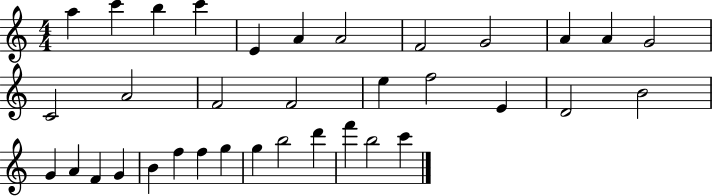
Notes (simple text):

A5/q C6/q B5/q C6/q E4/q A4/q A4/h F4/h G4/h A4/q A4/q G4/h C4/h A4/h F4/h F4/h E5/q F5/h E4/q D4/h B4/h G4/q A4/q F4/q G4/q B4/q F5/q F5/q G5/q G5/q B5/h D6/q F6/q B5/h C6/q